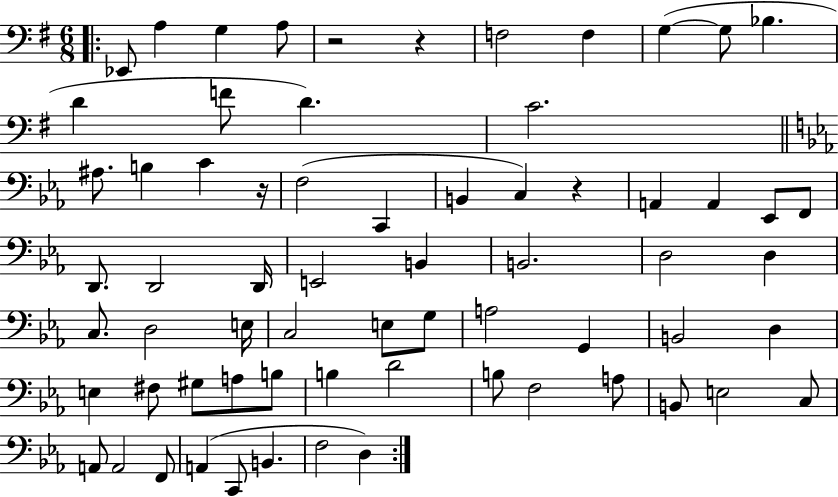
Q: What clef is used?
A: bass